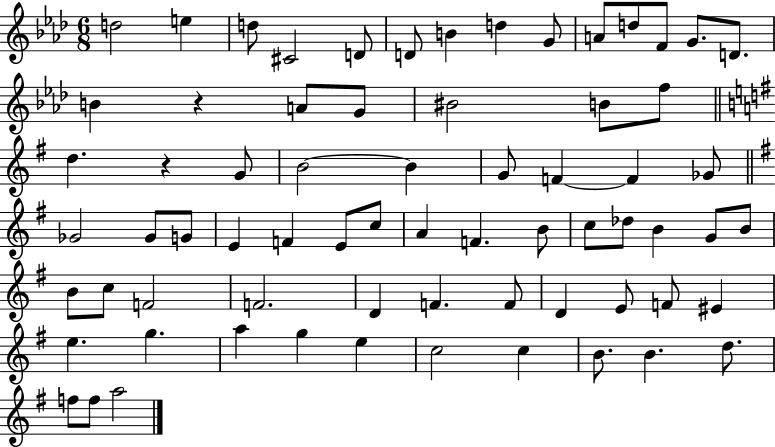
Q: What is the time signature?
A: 6/8